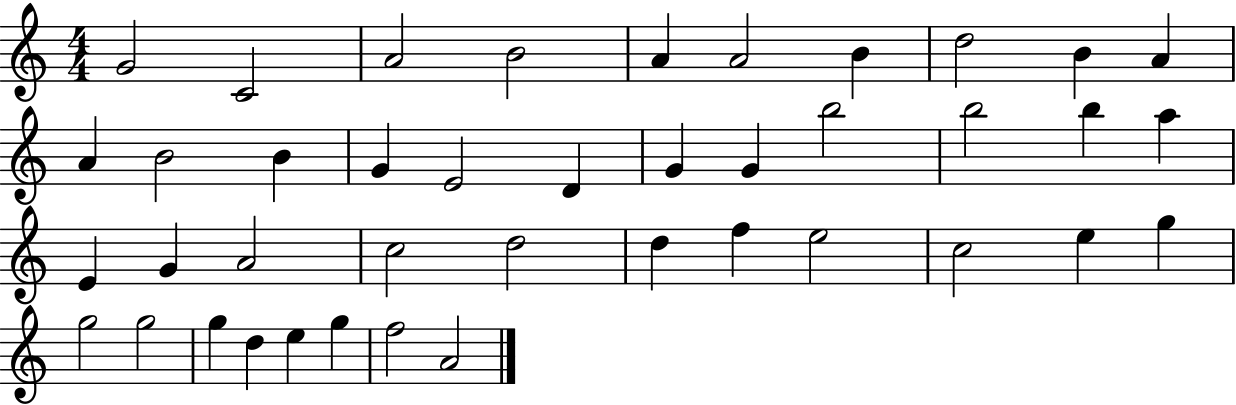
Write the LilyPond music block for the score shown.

{
  \clef treble
  \numericTimeSignature
  \time 4/4
  \key c \major
  g'2 c'2 | a'2 b'2 | a'4 a'2 b'4 | d''2 b'4 a'4 | \break a'4 b'2 b'4 | g'4 e'2 d'4 | g'4 g'4 b''2 | b''2 b''4 a''4 | \break e'4 g'4 a'2 | c''2 d''2 | d''4 f''4 e''2 | c''2 e''4 g''4 | \break g''2 g''2 | g''4 d''4 e''4 g''4 | f''2 a'2 | \bar "|."
}